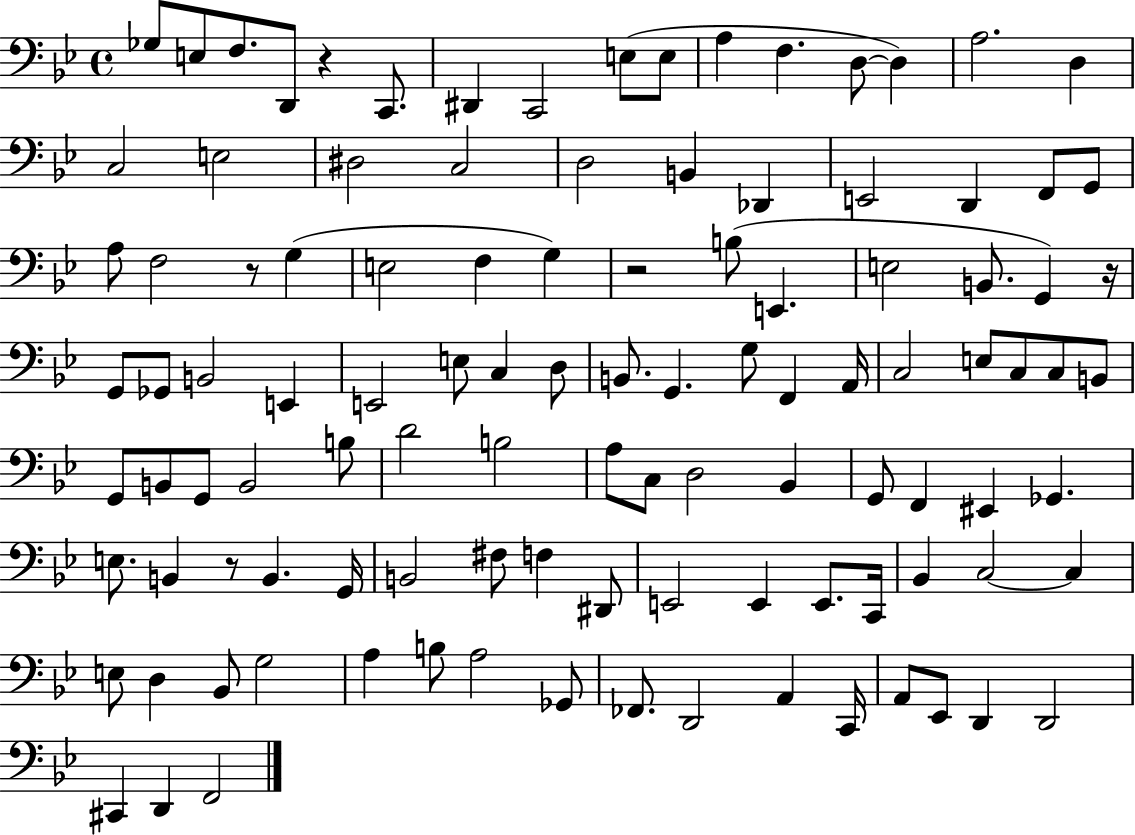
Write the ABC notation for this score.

X:1
T:
M:C
L:1/8
K:Bb clef=bass
_G, =E, F,3/2 D,, z2 C,,3/2 | ^D,,2 C,,4 (=E, =E, | A,2 F,3 D,- D,2) | A,6 D,2 |
C,4 =E,4 | ^D,4 C,4 | D,4 =B,,2 _D,,2 | =E,,4 D,,2 F,, G,, |
A, F,4 z (G,2 | =E,4 F,2 G,2) | z4 (=B, =E,,3 | =E,4 =B,,3/2 G,,2) z/2 |
G,, _G,, =B,,4 =E,,2 | =E,,4 =E, C,2 D, | =B,,3/2 G,,3 G, F,,2 A,,/2 | C,4 =E, C, C, =B,, |
G,, =B,, G,, =B,,4 =B, | D4 =B,4 | A, C, D,4 B,,2 | G,, F,,2 ^E,,2 _G,,3 |
=E,3/2 =B,,2 z =B,,3 G,,/2 | =B,,4 ^F, =F,2 ^D,, | =E,,4 =E,,2 =E,,3/2 C,,/2 | B,,2 C,4- C,2 |
=E, D,2 B,, G,4 | A,2 =B, A,4 _G,, | _F,,3/2 D,,4 A,,2 C,,/2 | A,, E,, D,,2 D,,4 |
^C,,2 D,,2 F,,4 |]